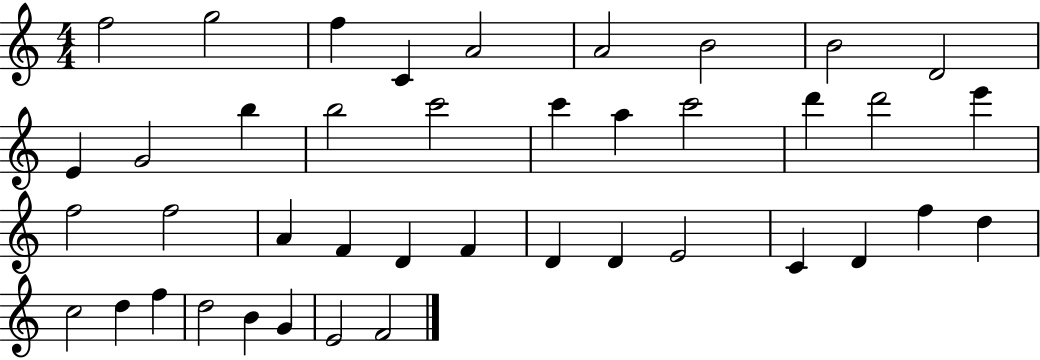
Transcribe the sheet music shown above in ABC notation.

X:1
T:
M:4/4
L:1/8
K:C
f4 g4 | f2 C2 A4 | A4 B4 | B4 D4 |
E2 G4 b2 | b4 c'4 | c'2 a2 c'4 | d'2 d'4 e'2 |
f4 f4 | A2 F2 D2 F2 | D2 D2 E4 | C2 D2 f2 d2 |
c4 d2 f2 | d4 B2 G2 | E4 F4 |]